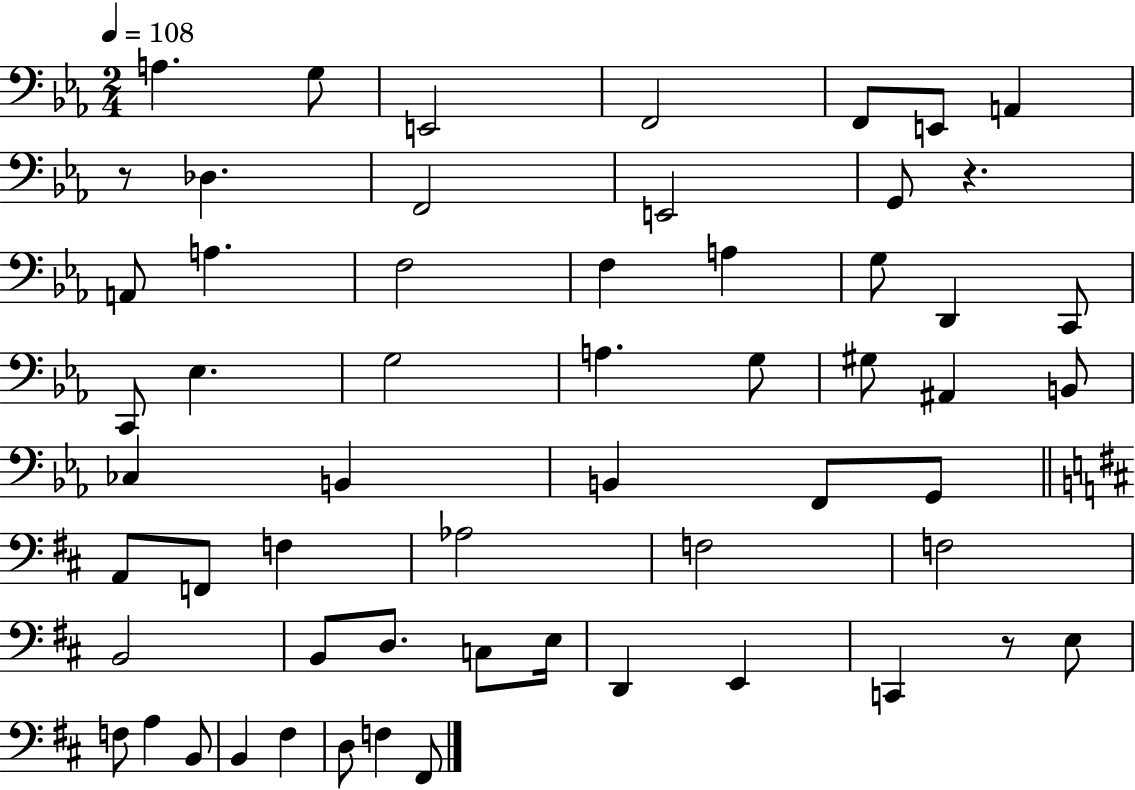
X:1
T:
M:2/4
L:1/8
Q:1/4=108
K:Eb clef=bass
=A,3 G, | =E,,4 | F,,4 | F,, =E,, =A,,2 |
z _D,3 | F,,4 | =E,,4 | G,, z3 |
=A,, =A,3 | F,4 | F,2 =A,2 | G, D,,2 C,, |
C,, E,3 | G,4 | =A,3 G, | ^G, ^A,,2 =B,, |
_C,2 =B,,2 | =B,,2 F,, G,, ||
K:D clef=bass
A,, =F,, =F,2 | _A,4 | =F,4 | =F,4 |
B,,4 | B,, D,3/2 =C, E,/2 | D,,2 E,,2 | =C,,2 z E, |
=F, A,2 B,, | B,,2 F,2 | D, =F,2 ^F,, |]